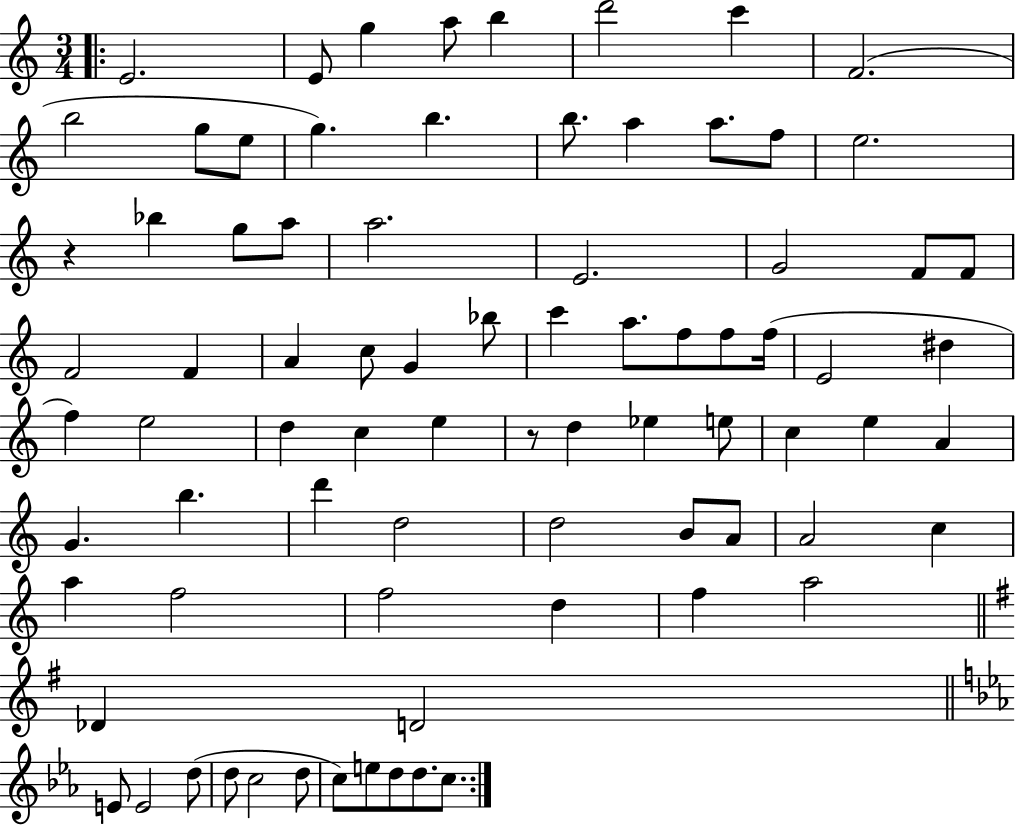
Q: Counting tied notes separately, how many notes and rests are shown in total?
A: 80